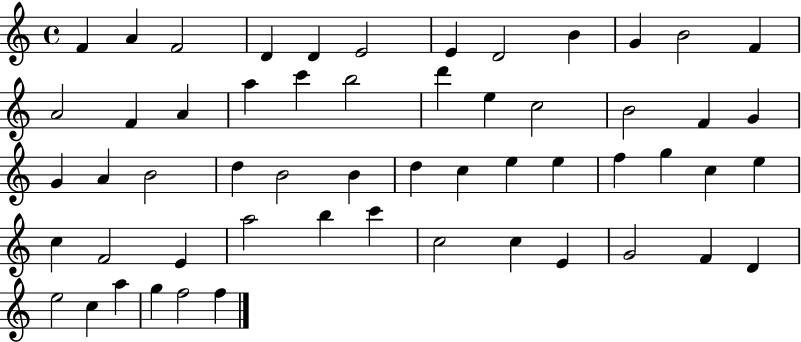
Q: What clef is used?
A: treble